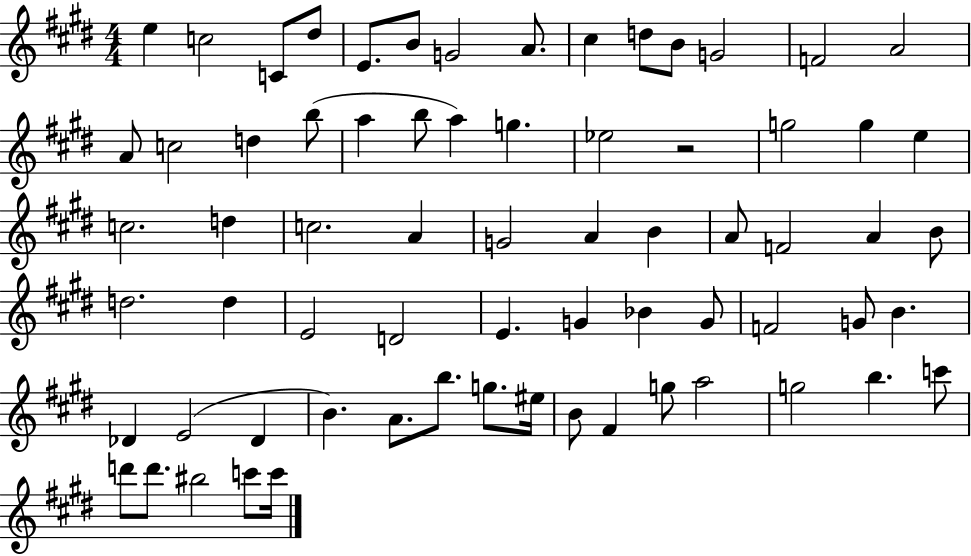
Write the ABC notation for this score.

X:1
T:
M:4/4
L:1/8
K:E
e2 =c4 =C d | E3/2 B =G4 A3/2 | c2 =d B =G4 | =F4 A4 |
A =c4 =d2 (b | a2 b a2) =g3 | _e4 z4 | =g4 =g2 e2 |
=c6 =d2 | =c6 A2 | =G4 A2 B2 | A =F4 A2 B |
=d6 =d2 | E4 =D4 | E3 =G2 _B2 =G | =F4 =G B3 |
_D2 (E4 _D2 | B3) A3/2 b3/2 =g3/2 ^e/2 | B F2 =g a4 | =g4 b3 =c' |
=d' =d'3/2 ^b4 =c' =c'/2 |]